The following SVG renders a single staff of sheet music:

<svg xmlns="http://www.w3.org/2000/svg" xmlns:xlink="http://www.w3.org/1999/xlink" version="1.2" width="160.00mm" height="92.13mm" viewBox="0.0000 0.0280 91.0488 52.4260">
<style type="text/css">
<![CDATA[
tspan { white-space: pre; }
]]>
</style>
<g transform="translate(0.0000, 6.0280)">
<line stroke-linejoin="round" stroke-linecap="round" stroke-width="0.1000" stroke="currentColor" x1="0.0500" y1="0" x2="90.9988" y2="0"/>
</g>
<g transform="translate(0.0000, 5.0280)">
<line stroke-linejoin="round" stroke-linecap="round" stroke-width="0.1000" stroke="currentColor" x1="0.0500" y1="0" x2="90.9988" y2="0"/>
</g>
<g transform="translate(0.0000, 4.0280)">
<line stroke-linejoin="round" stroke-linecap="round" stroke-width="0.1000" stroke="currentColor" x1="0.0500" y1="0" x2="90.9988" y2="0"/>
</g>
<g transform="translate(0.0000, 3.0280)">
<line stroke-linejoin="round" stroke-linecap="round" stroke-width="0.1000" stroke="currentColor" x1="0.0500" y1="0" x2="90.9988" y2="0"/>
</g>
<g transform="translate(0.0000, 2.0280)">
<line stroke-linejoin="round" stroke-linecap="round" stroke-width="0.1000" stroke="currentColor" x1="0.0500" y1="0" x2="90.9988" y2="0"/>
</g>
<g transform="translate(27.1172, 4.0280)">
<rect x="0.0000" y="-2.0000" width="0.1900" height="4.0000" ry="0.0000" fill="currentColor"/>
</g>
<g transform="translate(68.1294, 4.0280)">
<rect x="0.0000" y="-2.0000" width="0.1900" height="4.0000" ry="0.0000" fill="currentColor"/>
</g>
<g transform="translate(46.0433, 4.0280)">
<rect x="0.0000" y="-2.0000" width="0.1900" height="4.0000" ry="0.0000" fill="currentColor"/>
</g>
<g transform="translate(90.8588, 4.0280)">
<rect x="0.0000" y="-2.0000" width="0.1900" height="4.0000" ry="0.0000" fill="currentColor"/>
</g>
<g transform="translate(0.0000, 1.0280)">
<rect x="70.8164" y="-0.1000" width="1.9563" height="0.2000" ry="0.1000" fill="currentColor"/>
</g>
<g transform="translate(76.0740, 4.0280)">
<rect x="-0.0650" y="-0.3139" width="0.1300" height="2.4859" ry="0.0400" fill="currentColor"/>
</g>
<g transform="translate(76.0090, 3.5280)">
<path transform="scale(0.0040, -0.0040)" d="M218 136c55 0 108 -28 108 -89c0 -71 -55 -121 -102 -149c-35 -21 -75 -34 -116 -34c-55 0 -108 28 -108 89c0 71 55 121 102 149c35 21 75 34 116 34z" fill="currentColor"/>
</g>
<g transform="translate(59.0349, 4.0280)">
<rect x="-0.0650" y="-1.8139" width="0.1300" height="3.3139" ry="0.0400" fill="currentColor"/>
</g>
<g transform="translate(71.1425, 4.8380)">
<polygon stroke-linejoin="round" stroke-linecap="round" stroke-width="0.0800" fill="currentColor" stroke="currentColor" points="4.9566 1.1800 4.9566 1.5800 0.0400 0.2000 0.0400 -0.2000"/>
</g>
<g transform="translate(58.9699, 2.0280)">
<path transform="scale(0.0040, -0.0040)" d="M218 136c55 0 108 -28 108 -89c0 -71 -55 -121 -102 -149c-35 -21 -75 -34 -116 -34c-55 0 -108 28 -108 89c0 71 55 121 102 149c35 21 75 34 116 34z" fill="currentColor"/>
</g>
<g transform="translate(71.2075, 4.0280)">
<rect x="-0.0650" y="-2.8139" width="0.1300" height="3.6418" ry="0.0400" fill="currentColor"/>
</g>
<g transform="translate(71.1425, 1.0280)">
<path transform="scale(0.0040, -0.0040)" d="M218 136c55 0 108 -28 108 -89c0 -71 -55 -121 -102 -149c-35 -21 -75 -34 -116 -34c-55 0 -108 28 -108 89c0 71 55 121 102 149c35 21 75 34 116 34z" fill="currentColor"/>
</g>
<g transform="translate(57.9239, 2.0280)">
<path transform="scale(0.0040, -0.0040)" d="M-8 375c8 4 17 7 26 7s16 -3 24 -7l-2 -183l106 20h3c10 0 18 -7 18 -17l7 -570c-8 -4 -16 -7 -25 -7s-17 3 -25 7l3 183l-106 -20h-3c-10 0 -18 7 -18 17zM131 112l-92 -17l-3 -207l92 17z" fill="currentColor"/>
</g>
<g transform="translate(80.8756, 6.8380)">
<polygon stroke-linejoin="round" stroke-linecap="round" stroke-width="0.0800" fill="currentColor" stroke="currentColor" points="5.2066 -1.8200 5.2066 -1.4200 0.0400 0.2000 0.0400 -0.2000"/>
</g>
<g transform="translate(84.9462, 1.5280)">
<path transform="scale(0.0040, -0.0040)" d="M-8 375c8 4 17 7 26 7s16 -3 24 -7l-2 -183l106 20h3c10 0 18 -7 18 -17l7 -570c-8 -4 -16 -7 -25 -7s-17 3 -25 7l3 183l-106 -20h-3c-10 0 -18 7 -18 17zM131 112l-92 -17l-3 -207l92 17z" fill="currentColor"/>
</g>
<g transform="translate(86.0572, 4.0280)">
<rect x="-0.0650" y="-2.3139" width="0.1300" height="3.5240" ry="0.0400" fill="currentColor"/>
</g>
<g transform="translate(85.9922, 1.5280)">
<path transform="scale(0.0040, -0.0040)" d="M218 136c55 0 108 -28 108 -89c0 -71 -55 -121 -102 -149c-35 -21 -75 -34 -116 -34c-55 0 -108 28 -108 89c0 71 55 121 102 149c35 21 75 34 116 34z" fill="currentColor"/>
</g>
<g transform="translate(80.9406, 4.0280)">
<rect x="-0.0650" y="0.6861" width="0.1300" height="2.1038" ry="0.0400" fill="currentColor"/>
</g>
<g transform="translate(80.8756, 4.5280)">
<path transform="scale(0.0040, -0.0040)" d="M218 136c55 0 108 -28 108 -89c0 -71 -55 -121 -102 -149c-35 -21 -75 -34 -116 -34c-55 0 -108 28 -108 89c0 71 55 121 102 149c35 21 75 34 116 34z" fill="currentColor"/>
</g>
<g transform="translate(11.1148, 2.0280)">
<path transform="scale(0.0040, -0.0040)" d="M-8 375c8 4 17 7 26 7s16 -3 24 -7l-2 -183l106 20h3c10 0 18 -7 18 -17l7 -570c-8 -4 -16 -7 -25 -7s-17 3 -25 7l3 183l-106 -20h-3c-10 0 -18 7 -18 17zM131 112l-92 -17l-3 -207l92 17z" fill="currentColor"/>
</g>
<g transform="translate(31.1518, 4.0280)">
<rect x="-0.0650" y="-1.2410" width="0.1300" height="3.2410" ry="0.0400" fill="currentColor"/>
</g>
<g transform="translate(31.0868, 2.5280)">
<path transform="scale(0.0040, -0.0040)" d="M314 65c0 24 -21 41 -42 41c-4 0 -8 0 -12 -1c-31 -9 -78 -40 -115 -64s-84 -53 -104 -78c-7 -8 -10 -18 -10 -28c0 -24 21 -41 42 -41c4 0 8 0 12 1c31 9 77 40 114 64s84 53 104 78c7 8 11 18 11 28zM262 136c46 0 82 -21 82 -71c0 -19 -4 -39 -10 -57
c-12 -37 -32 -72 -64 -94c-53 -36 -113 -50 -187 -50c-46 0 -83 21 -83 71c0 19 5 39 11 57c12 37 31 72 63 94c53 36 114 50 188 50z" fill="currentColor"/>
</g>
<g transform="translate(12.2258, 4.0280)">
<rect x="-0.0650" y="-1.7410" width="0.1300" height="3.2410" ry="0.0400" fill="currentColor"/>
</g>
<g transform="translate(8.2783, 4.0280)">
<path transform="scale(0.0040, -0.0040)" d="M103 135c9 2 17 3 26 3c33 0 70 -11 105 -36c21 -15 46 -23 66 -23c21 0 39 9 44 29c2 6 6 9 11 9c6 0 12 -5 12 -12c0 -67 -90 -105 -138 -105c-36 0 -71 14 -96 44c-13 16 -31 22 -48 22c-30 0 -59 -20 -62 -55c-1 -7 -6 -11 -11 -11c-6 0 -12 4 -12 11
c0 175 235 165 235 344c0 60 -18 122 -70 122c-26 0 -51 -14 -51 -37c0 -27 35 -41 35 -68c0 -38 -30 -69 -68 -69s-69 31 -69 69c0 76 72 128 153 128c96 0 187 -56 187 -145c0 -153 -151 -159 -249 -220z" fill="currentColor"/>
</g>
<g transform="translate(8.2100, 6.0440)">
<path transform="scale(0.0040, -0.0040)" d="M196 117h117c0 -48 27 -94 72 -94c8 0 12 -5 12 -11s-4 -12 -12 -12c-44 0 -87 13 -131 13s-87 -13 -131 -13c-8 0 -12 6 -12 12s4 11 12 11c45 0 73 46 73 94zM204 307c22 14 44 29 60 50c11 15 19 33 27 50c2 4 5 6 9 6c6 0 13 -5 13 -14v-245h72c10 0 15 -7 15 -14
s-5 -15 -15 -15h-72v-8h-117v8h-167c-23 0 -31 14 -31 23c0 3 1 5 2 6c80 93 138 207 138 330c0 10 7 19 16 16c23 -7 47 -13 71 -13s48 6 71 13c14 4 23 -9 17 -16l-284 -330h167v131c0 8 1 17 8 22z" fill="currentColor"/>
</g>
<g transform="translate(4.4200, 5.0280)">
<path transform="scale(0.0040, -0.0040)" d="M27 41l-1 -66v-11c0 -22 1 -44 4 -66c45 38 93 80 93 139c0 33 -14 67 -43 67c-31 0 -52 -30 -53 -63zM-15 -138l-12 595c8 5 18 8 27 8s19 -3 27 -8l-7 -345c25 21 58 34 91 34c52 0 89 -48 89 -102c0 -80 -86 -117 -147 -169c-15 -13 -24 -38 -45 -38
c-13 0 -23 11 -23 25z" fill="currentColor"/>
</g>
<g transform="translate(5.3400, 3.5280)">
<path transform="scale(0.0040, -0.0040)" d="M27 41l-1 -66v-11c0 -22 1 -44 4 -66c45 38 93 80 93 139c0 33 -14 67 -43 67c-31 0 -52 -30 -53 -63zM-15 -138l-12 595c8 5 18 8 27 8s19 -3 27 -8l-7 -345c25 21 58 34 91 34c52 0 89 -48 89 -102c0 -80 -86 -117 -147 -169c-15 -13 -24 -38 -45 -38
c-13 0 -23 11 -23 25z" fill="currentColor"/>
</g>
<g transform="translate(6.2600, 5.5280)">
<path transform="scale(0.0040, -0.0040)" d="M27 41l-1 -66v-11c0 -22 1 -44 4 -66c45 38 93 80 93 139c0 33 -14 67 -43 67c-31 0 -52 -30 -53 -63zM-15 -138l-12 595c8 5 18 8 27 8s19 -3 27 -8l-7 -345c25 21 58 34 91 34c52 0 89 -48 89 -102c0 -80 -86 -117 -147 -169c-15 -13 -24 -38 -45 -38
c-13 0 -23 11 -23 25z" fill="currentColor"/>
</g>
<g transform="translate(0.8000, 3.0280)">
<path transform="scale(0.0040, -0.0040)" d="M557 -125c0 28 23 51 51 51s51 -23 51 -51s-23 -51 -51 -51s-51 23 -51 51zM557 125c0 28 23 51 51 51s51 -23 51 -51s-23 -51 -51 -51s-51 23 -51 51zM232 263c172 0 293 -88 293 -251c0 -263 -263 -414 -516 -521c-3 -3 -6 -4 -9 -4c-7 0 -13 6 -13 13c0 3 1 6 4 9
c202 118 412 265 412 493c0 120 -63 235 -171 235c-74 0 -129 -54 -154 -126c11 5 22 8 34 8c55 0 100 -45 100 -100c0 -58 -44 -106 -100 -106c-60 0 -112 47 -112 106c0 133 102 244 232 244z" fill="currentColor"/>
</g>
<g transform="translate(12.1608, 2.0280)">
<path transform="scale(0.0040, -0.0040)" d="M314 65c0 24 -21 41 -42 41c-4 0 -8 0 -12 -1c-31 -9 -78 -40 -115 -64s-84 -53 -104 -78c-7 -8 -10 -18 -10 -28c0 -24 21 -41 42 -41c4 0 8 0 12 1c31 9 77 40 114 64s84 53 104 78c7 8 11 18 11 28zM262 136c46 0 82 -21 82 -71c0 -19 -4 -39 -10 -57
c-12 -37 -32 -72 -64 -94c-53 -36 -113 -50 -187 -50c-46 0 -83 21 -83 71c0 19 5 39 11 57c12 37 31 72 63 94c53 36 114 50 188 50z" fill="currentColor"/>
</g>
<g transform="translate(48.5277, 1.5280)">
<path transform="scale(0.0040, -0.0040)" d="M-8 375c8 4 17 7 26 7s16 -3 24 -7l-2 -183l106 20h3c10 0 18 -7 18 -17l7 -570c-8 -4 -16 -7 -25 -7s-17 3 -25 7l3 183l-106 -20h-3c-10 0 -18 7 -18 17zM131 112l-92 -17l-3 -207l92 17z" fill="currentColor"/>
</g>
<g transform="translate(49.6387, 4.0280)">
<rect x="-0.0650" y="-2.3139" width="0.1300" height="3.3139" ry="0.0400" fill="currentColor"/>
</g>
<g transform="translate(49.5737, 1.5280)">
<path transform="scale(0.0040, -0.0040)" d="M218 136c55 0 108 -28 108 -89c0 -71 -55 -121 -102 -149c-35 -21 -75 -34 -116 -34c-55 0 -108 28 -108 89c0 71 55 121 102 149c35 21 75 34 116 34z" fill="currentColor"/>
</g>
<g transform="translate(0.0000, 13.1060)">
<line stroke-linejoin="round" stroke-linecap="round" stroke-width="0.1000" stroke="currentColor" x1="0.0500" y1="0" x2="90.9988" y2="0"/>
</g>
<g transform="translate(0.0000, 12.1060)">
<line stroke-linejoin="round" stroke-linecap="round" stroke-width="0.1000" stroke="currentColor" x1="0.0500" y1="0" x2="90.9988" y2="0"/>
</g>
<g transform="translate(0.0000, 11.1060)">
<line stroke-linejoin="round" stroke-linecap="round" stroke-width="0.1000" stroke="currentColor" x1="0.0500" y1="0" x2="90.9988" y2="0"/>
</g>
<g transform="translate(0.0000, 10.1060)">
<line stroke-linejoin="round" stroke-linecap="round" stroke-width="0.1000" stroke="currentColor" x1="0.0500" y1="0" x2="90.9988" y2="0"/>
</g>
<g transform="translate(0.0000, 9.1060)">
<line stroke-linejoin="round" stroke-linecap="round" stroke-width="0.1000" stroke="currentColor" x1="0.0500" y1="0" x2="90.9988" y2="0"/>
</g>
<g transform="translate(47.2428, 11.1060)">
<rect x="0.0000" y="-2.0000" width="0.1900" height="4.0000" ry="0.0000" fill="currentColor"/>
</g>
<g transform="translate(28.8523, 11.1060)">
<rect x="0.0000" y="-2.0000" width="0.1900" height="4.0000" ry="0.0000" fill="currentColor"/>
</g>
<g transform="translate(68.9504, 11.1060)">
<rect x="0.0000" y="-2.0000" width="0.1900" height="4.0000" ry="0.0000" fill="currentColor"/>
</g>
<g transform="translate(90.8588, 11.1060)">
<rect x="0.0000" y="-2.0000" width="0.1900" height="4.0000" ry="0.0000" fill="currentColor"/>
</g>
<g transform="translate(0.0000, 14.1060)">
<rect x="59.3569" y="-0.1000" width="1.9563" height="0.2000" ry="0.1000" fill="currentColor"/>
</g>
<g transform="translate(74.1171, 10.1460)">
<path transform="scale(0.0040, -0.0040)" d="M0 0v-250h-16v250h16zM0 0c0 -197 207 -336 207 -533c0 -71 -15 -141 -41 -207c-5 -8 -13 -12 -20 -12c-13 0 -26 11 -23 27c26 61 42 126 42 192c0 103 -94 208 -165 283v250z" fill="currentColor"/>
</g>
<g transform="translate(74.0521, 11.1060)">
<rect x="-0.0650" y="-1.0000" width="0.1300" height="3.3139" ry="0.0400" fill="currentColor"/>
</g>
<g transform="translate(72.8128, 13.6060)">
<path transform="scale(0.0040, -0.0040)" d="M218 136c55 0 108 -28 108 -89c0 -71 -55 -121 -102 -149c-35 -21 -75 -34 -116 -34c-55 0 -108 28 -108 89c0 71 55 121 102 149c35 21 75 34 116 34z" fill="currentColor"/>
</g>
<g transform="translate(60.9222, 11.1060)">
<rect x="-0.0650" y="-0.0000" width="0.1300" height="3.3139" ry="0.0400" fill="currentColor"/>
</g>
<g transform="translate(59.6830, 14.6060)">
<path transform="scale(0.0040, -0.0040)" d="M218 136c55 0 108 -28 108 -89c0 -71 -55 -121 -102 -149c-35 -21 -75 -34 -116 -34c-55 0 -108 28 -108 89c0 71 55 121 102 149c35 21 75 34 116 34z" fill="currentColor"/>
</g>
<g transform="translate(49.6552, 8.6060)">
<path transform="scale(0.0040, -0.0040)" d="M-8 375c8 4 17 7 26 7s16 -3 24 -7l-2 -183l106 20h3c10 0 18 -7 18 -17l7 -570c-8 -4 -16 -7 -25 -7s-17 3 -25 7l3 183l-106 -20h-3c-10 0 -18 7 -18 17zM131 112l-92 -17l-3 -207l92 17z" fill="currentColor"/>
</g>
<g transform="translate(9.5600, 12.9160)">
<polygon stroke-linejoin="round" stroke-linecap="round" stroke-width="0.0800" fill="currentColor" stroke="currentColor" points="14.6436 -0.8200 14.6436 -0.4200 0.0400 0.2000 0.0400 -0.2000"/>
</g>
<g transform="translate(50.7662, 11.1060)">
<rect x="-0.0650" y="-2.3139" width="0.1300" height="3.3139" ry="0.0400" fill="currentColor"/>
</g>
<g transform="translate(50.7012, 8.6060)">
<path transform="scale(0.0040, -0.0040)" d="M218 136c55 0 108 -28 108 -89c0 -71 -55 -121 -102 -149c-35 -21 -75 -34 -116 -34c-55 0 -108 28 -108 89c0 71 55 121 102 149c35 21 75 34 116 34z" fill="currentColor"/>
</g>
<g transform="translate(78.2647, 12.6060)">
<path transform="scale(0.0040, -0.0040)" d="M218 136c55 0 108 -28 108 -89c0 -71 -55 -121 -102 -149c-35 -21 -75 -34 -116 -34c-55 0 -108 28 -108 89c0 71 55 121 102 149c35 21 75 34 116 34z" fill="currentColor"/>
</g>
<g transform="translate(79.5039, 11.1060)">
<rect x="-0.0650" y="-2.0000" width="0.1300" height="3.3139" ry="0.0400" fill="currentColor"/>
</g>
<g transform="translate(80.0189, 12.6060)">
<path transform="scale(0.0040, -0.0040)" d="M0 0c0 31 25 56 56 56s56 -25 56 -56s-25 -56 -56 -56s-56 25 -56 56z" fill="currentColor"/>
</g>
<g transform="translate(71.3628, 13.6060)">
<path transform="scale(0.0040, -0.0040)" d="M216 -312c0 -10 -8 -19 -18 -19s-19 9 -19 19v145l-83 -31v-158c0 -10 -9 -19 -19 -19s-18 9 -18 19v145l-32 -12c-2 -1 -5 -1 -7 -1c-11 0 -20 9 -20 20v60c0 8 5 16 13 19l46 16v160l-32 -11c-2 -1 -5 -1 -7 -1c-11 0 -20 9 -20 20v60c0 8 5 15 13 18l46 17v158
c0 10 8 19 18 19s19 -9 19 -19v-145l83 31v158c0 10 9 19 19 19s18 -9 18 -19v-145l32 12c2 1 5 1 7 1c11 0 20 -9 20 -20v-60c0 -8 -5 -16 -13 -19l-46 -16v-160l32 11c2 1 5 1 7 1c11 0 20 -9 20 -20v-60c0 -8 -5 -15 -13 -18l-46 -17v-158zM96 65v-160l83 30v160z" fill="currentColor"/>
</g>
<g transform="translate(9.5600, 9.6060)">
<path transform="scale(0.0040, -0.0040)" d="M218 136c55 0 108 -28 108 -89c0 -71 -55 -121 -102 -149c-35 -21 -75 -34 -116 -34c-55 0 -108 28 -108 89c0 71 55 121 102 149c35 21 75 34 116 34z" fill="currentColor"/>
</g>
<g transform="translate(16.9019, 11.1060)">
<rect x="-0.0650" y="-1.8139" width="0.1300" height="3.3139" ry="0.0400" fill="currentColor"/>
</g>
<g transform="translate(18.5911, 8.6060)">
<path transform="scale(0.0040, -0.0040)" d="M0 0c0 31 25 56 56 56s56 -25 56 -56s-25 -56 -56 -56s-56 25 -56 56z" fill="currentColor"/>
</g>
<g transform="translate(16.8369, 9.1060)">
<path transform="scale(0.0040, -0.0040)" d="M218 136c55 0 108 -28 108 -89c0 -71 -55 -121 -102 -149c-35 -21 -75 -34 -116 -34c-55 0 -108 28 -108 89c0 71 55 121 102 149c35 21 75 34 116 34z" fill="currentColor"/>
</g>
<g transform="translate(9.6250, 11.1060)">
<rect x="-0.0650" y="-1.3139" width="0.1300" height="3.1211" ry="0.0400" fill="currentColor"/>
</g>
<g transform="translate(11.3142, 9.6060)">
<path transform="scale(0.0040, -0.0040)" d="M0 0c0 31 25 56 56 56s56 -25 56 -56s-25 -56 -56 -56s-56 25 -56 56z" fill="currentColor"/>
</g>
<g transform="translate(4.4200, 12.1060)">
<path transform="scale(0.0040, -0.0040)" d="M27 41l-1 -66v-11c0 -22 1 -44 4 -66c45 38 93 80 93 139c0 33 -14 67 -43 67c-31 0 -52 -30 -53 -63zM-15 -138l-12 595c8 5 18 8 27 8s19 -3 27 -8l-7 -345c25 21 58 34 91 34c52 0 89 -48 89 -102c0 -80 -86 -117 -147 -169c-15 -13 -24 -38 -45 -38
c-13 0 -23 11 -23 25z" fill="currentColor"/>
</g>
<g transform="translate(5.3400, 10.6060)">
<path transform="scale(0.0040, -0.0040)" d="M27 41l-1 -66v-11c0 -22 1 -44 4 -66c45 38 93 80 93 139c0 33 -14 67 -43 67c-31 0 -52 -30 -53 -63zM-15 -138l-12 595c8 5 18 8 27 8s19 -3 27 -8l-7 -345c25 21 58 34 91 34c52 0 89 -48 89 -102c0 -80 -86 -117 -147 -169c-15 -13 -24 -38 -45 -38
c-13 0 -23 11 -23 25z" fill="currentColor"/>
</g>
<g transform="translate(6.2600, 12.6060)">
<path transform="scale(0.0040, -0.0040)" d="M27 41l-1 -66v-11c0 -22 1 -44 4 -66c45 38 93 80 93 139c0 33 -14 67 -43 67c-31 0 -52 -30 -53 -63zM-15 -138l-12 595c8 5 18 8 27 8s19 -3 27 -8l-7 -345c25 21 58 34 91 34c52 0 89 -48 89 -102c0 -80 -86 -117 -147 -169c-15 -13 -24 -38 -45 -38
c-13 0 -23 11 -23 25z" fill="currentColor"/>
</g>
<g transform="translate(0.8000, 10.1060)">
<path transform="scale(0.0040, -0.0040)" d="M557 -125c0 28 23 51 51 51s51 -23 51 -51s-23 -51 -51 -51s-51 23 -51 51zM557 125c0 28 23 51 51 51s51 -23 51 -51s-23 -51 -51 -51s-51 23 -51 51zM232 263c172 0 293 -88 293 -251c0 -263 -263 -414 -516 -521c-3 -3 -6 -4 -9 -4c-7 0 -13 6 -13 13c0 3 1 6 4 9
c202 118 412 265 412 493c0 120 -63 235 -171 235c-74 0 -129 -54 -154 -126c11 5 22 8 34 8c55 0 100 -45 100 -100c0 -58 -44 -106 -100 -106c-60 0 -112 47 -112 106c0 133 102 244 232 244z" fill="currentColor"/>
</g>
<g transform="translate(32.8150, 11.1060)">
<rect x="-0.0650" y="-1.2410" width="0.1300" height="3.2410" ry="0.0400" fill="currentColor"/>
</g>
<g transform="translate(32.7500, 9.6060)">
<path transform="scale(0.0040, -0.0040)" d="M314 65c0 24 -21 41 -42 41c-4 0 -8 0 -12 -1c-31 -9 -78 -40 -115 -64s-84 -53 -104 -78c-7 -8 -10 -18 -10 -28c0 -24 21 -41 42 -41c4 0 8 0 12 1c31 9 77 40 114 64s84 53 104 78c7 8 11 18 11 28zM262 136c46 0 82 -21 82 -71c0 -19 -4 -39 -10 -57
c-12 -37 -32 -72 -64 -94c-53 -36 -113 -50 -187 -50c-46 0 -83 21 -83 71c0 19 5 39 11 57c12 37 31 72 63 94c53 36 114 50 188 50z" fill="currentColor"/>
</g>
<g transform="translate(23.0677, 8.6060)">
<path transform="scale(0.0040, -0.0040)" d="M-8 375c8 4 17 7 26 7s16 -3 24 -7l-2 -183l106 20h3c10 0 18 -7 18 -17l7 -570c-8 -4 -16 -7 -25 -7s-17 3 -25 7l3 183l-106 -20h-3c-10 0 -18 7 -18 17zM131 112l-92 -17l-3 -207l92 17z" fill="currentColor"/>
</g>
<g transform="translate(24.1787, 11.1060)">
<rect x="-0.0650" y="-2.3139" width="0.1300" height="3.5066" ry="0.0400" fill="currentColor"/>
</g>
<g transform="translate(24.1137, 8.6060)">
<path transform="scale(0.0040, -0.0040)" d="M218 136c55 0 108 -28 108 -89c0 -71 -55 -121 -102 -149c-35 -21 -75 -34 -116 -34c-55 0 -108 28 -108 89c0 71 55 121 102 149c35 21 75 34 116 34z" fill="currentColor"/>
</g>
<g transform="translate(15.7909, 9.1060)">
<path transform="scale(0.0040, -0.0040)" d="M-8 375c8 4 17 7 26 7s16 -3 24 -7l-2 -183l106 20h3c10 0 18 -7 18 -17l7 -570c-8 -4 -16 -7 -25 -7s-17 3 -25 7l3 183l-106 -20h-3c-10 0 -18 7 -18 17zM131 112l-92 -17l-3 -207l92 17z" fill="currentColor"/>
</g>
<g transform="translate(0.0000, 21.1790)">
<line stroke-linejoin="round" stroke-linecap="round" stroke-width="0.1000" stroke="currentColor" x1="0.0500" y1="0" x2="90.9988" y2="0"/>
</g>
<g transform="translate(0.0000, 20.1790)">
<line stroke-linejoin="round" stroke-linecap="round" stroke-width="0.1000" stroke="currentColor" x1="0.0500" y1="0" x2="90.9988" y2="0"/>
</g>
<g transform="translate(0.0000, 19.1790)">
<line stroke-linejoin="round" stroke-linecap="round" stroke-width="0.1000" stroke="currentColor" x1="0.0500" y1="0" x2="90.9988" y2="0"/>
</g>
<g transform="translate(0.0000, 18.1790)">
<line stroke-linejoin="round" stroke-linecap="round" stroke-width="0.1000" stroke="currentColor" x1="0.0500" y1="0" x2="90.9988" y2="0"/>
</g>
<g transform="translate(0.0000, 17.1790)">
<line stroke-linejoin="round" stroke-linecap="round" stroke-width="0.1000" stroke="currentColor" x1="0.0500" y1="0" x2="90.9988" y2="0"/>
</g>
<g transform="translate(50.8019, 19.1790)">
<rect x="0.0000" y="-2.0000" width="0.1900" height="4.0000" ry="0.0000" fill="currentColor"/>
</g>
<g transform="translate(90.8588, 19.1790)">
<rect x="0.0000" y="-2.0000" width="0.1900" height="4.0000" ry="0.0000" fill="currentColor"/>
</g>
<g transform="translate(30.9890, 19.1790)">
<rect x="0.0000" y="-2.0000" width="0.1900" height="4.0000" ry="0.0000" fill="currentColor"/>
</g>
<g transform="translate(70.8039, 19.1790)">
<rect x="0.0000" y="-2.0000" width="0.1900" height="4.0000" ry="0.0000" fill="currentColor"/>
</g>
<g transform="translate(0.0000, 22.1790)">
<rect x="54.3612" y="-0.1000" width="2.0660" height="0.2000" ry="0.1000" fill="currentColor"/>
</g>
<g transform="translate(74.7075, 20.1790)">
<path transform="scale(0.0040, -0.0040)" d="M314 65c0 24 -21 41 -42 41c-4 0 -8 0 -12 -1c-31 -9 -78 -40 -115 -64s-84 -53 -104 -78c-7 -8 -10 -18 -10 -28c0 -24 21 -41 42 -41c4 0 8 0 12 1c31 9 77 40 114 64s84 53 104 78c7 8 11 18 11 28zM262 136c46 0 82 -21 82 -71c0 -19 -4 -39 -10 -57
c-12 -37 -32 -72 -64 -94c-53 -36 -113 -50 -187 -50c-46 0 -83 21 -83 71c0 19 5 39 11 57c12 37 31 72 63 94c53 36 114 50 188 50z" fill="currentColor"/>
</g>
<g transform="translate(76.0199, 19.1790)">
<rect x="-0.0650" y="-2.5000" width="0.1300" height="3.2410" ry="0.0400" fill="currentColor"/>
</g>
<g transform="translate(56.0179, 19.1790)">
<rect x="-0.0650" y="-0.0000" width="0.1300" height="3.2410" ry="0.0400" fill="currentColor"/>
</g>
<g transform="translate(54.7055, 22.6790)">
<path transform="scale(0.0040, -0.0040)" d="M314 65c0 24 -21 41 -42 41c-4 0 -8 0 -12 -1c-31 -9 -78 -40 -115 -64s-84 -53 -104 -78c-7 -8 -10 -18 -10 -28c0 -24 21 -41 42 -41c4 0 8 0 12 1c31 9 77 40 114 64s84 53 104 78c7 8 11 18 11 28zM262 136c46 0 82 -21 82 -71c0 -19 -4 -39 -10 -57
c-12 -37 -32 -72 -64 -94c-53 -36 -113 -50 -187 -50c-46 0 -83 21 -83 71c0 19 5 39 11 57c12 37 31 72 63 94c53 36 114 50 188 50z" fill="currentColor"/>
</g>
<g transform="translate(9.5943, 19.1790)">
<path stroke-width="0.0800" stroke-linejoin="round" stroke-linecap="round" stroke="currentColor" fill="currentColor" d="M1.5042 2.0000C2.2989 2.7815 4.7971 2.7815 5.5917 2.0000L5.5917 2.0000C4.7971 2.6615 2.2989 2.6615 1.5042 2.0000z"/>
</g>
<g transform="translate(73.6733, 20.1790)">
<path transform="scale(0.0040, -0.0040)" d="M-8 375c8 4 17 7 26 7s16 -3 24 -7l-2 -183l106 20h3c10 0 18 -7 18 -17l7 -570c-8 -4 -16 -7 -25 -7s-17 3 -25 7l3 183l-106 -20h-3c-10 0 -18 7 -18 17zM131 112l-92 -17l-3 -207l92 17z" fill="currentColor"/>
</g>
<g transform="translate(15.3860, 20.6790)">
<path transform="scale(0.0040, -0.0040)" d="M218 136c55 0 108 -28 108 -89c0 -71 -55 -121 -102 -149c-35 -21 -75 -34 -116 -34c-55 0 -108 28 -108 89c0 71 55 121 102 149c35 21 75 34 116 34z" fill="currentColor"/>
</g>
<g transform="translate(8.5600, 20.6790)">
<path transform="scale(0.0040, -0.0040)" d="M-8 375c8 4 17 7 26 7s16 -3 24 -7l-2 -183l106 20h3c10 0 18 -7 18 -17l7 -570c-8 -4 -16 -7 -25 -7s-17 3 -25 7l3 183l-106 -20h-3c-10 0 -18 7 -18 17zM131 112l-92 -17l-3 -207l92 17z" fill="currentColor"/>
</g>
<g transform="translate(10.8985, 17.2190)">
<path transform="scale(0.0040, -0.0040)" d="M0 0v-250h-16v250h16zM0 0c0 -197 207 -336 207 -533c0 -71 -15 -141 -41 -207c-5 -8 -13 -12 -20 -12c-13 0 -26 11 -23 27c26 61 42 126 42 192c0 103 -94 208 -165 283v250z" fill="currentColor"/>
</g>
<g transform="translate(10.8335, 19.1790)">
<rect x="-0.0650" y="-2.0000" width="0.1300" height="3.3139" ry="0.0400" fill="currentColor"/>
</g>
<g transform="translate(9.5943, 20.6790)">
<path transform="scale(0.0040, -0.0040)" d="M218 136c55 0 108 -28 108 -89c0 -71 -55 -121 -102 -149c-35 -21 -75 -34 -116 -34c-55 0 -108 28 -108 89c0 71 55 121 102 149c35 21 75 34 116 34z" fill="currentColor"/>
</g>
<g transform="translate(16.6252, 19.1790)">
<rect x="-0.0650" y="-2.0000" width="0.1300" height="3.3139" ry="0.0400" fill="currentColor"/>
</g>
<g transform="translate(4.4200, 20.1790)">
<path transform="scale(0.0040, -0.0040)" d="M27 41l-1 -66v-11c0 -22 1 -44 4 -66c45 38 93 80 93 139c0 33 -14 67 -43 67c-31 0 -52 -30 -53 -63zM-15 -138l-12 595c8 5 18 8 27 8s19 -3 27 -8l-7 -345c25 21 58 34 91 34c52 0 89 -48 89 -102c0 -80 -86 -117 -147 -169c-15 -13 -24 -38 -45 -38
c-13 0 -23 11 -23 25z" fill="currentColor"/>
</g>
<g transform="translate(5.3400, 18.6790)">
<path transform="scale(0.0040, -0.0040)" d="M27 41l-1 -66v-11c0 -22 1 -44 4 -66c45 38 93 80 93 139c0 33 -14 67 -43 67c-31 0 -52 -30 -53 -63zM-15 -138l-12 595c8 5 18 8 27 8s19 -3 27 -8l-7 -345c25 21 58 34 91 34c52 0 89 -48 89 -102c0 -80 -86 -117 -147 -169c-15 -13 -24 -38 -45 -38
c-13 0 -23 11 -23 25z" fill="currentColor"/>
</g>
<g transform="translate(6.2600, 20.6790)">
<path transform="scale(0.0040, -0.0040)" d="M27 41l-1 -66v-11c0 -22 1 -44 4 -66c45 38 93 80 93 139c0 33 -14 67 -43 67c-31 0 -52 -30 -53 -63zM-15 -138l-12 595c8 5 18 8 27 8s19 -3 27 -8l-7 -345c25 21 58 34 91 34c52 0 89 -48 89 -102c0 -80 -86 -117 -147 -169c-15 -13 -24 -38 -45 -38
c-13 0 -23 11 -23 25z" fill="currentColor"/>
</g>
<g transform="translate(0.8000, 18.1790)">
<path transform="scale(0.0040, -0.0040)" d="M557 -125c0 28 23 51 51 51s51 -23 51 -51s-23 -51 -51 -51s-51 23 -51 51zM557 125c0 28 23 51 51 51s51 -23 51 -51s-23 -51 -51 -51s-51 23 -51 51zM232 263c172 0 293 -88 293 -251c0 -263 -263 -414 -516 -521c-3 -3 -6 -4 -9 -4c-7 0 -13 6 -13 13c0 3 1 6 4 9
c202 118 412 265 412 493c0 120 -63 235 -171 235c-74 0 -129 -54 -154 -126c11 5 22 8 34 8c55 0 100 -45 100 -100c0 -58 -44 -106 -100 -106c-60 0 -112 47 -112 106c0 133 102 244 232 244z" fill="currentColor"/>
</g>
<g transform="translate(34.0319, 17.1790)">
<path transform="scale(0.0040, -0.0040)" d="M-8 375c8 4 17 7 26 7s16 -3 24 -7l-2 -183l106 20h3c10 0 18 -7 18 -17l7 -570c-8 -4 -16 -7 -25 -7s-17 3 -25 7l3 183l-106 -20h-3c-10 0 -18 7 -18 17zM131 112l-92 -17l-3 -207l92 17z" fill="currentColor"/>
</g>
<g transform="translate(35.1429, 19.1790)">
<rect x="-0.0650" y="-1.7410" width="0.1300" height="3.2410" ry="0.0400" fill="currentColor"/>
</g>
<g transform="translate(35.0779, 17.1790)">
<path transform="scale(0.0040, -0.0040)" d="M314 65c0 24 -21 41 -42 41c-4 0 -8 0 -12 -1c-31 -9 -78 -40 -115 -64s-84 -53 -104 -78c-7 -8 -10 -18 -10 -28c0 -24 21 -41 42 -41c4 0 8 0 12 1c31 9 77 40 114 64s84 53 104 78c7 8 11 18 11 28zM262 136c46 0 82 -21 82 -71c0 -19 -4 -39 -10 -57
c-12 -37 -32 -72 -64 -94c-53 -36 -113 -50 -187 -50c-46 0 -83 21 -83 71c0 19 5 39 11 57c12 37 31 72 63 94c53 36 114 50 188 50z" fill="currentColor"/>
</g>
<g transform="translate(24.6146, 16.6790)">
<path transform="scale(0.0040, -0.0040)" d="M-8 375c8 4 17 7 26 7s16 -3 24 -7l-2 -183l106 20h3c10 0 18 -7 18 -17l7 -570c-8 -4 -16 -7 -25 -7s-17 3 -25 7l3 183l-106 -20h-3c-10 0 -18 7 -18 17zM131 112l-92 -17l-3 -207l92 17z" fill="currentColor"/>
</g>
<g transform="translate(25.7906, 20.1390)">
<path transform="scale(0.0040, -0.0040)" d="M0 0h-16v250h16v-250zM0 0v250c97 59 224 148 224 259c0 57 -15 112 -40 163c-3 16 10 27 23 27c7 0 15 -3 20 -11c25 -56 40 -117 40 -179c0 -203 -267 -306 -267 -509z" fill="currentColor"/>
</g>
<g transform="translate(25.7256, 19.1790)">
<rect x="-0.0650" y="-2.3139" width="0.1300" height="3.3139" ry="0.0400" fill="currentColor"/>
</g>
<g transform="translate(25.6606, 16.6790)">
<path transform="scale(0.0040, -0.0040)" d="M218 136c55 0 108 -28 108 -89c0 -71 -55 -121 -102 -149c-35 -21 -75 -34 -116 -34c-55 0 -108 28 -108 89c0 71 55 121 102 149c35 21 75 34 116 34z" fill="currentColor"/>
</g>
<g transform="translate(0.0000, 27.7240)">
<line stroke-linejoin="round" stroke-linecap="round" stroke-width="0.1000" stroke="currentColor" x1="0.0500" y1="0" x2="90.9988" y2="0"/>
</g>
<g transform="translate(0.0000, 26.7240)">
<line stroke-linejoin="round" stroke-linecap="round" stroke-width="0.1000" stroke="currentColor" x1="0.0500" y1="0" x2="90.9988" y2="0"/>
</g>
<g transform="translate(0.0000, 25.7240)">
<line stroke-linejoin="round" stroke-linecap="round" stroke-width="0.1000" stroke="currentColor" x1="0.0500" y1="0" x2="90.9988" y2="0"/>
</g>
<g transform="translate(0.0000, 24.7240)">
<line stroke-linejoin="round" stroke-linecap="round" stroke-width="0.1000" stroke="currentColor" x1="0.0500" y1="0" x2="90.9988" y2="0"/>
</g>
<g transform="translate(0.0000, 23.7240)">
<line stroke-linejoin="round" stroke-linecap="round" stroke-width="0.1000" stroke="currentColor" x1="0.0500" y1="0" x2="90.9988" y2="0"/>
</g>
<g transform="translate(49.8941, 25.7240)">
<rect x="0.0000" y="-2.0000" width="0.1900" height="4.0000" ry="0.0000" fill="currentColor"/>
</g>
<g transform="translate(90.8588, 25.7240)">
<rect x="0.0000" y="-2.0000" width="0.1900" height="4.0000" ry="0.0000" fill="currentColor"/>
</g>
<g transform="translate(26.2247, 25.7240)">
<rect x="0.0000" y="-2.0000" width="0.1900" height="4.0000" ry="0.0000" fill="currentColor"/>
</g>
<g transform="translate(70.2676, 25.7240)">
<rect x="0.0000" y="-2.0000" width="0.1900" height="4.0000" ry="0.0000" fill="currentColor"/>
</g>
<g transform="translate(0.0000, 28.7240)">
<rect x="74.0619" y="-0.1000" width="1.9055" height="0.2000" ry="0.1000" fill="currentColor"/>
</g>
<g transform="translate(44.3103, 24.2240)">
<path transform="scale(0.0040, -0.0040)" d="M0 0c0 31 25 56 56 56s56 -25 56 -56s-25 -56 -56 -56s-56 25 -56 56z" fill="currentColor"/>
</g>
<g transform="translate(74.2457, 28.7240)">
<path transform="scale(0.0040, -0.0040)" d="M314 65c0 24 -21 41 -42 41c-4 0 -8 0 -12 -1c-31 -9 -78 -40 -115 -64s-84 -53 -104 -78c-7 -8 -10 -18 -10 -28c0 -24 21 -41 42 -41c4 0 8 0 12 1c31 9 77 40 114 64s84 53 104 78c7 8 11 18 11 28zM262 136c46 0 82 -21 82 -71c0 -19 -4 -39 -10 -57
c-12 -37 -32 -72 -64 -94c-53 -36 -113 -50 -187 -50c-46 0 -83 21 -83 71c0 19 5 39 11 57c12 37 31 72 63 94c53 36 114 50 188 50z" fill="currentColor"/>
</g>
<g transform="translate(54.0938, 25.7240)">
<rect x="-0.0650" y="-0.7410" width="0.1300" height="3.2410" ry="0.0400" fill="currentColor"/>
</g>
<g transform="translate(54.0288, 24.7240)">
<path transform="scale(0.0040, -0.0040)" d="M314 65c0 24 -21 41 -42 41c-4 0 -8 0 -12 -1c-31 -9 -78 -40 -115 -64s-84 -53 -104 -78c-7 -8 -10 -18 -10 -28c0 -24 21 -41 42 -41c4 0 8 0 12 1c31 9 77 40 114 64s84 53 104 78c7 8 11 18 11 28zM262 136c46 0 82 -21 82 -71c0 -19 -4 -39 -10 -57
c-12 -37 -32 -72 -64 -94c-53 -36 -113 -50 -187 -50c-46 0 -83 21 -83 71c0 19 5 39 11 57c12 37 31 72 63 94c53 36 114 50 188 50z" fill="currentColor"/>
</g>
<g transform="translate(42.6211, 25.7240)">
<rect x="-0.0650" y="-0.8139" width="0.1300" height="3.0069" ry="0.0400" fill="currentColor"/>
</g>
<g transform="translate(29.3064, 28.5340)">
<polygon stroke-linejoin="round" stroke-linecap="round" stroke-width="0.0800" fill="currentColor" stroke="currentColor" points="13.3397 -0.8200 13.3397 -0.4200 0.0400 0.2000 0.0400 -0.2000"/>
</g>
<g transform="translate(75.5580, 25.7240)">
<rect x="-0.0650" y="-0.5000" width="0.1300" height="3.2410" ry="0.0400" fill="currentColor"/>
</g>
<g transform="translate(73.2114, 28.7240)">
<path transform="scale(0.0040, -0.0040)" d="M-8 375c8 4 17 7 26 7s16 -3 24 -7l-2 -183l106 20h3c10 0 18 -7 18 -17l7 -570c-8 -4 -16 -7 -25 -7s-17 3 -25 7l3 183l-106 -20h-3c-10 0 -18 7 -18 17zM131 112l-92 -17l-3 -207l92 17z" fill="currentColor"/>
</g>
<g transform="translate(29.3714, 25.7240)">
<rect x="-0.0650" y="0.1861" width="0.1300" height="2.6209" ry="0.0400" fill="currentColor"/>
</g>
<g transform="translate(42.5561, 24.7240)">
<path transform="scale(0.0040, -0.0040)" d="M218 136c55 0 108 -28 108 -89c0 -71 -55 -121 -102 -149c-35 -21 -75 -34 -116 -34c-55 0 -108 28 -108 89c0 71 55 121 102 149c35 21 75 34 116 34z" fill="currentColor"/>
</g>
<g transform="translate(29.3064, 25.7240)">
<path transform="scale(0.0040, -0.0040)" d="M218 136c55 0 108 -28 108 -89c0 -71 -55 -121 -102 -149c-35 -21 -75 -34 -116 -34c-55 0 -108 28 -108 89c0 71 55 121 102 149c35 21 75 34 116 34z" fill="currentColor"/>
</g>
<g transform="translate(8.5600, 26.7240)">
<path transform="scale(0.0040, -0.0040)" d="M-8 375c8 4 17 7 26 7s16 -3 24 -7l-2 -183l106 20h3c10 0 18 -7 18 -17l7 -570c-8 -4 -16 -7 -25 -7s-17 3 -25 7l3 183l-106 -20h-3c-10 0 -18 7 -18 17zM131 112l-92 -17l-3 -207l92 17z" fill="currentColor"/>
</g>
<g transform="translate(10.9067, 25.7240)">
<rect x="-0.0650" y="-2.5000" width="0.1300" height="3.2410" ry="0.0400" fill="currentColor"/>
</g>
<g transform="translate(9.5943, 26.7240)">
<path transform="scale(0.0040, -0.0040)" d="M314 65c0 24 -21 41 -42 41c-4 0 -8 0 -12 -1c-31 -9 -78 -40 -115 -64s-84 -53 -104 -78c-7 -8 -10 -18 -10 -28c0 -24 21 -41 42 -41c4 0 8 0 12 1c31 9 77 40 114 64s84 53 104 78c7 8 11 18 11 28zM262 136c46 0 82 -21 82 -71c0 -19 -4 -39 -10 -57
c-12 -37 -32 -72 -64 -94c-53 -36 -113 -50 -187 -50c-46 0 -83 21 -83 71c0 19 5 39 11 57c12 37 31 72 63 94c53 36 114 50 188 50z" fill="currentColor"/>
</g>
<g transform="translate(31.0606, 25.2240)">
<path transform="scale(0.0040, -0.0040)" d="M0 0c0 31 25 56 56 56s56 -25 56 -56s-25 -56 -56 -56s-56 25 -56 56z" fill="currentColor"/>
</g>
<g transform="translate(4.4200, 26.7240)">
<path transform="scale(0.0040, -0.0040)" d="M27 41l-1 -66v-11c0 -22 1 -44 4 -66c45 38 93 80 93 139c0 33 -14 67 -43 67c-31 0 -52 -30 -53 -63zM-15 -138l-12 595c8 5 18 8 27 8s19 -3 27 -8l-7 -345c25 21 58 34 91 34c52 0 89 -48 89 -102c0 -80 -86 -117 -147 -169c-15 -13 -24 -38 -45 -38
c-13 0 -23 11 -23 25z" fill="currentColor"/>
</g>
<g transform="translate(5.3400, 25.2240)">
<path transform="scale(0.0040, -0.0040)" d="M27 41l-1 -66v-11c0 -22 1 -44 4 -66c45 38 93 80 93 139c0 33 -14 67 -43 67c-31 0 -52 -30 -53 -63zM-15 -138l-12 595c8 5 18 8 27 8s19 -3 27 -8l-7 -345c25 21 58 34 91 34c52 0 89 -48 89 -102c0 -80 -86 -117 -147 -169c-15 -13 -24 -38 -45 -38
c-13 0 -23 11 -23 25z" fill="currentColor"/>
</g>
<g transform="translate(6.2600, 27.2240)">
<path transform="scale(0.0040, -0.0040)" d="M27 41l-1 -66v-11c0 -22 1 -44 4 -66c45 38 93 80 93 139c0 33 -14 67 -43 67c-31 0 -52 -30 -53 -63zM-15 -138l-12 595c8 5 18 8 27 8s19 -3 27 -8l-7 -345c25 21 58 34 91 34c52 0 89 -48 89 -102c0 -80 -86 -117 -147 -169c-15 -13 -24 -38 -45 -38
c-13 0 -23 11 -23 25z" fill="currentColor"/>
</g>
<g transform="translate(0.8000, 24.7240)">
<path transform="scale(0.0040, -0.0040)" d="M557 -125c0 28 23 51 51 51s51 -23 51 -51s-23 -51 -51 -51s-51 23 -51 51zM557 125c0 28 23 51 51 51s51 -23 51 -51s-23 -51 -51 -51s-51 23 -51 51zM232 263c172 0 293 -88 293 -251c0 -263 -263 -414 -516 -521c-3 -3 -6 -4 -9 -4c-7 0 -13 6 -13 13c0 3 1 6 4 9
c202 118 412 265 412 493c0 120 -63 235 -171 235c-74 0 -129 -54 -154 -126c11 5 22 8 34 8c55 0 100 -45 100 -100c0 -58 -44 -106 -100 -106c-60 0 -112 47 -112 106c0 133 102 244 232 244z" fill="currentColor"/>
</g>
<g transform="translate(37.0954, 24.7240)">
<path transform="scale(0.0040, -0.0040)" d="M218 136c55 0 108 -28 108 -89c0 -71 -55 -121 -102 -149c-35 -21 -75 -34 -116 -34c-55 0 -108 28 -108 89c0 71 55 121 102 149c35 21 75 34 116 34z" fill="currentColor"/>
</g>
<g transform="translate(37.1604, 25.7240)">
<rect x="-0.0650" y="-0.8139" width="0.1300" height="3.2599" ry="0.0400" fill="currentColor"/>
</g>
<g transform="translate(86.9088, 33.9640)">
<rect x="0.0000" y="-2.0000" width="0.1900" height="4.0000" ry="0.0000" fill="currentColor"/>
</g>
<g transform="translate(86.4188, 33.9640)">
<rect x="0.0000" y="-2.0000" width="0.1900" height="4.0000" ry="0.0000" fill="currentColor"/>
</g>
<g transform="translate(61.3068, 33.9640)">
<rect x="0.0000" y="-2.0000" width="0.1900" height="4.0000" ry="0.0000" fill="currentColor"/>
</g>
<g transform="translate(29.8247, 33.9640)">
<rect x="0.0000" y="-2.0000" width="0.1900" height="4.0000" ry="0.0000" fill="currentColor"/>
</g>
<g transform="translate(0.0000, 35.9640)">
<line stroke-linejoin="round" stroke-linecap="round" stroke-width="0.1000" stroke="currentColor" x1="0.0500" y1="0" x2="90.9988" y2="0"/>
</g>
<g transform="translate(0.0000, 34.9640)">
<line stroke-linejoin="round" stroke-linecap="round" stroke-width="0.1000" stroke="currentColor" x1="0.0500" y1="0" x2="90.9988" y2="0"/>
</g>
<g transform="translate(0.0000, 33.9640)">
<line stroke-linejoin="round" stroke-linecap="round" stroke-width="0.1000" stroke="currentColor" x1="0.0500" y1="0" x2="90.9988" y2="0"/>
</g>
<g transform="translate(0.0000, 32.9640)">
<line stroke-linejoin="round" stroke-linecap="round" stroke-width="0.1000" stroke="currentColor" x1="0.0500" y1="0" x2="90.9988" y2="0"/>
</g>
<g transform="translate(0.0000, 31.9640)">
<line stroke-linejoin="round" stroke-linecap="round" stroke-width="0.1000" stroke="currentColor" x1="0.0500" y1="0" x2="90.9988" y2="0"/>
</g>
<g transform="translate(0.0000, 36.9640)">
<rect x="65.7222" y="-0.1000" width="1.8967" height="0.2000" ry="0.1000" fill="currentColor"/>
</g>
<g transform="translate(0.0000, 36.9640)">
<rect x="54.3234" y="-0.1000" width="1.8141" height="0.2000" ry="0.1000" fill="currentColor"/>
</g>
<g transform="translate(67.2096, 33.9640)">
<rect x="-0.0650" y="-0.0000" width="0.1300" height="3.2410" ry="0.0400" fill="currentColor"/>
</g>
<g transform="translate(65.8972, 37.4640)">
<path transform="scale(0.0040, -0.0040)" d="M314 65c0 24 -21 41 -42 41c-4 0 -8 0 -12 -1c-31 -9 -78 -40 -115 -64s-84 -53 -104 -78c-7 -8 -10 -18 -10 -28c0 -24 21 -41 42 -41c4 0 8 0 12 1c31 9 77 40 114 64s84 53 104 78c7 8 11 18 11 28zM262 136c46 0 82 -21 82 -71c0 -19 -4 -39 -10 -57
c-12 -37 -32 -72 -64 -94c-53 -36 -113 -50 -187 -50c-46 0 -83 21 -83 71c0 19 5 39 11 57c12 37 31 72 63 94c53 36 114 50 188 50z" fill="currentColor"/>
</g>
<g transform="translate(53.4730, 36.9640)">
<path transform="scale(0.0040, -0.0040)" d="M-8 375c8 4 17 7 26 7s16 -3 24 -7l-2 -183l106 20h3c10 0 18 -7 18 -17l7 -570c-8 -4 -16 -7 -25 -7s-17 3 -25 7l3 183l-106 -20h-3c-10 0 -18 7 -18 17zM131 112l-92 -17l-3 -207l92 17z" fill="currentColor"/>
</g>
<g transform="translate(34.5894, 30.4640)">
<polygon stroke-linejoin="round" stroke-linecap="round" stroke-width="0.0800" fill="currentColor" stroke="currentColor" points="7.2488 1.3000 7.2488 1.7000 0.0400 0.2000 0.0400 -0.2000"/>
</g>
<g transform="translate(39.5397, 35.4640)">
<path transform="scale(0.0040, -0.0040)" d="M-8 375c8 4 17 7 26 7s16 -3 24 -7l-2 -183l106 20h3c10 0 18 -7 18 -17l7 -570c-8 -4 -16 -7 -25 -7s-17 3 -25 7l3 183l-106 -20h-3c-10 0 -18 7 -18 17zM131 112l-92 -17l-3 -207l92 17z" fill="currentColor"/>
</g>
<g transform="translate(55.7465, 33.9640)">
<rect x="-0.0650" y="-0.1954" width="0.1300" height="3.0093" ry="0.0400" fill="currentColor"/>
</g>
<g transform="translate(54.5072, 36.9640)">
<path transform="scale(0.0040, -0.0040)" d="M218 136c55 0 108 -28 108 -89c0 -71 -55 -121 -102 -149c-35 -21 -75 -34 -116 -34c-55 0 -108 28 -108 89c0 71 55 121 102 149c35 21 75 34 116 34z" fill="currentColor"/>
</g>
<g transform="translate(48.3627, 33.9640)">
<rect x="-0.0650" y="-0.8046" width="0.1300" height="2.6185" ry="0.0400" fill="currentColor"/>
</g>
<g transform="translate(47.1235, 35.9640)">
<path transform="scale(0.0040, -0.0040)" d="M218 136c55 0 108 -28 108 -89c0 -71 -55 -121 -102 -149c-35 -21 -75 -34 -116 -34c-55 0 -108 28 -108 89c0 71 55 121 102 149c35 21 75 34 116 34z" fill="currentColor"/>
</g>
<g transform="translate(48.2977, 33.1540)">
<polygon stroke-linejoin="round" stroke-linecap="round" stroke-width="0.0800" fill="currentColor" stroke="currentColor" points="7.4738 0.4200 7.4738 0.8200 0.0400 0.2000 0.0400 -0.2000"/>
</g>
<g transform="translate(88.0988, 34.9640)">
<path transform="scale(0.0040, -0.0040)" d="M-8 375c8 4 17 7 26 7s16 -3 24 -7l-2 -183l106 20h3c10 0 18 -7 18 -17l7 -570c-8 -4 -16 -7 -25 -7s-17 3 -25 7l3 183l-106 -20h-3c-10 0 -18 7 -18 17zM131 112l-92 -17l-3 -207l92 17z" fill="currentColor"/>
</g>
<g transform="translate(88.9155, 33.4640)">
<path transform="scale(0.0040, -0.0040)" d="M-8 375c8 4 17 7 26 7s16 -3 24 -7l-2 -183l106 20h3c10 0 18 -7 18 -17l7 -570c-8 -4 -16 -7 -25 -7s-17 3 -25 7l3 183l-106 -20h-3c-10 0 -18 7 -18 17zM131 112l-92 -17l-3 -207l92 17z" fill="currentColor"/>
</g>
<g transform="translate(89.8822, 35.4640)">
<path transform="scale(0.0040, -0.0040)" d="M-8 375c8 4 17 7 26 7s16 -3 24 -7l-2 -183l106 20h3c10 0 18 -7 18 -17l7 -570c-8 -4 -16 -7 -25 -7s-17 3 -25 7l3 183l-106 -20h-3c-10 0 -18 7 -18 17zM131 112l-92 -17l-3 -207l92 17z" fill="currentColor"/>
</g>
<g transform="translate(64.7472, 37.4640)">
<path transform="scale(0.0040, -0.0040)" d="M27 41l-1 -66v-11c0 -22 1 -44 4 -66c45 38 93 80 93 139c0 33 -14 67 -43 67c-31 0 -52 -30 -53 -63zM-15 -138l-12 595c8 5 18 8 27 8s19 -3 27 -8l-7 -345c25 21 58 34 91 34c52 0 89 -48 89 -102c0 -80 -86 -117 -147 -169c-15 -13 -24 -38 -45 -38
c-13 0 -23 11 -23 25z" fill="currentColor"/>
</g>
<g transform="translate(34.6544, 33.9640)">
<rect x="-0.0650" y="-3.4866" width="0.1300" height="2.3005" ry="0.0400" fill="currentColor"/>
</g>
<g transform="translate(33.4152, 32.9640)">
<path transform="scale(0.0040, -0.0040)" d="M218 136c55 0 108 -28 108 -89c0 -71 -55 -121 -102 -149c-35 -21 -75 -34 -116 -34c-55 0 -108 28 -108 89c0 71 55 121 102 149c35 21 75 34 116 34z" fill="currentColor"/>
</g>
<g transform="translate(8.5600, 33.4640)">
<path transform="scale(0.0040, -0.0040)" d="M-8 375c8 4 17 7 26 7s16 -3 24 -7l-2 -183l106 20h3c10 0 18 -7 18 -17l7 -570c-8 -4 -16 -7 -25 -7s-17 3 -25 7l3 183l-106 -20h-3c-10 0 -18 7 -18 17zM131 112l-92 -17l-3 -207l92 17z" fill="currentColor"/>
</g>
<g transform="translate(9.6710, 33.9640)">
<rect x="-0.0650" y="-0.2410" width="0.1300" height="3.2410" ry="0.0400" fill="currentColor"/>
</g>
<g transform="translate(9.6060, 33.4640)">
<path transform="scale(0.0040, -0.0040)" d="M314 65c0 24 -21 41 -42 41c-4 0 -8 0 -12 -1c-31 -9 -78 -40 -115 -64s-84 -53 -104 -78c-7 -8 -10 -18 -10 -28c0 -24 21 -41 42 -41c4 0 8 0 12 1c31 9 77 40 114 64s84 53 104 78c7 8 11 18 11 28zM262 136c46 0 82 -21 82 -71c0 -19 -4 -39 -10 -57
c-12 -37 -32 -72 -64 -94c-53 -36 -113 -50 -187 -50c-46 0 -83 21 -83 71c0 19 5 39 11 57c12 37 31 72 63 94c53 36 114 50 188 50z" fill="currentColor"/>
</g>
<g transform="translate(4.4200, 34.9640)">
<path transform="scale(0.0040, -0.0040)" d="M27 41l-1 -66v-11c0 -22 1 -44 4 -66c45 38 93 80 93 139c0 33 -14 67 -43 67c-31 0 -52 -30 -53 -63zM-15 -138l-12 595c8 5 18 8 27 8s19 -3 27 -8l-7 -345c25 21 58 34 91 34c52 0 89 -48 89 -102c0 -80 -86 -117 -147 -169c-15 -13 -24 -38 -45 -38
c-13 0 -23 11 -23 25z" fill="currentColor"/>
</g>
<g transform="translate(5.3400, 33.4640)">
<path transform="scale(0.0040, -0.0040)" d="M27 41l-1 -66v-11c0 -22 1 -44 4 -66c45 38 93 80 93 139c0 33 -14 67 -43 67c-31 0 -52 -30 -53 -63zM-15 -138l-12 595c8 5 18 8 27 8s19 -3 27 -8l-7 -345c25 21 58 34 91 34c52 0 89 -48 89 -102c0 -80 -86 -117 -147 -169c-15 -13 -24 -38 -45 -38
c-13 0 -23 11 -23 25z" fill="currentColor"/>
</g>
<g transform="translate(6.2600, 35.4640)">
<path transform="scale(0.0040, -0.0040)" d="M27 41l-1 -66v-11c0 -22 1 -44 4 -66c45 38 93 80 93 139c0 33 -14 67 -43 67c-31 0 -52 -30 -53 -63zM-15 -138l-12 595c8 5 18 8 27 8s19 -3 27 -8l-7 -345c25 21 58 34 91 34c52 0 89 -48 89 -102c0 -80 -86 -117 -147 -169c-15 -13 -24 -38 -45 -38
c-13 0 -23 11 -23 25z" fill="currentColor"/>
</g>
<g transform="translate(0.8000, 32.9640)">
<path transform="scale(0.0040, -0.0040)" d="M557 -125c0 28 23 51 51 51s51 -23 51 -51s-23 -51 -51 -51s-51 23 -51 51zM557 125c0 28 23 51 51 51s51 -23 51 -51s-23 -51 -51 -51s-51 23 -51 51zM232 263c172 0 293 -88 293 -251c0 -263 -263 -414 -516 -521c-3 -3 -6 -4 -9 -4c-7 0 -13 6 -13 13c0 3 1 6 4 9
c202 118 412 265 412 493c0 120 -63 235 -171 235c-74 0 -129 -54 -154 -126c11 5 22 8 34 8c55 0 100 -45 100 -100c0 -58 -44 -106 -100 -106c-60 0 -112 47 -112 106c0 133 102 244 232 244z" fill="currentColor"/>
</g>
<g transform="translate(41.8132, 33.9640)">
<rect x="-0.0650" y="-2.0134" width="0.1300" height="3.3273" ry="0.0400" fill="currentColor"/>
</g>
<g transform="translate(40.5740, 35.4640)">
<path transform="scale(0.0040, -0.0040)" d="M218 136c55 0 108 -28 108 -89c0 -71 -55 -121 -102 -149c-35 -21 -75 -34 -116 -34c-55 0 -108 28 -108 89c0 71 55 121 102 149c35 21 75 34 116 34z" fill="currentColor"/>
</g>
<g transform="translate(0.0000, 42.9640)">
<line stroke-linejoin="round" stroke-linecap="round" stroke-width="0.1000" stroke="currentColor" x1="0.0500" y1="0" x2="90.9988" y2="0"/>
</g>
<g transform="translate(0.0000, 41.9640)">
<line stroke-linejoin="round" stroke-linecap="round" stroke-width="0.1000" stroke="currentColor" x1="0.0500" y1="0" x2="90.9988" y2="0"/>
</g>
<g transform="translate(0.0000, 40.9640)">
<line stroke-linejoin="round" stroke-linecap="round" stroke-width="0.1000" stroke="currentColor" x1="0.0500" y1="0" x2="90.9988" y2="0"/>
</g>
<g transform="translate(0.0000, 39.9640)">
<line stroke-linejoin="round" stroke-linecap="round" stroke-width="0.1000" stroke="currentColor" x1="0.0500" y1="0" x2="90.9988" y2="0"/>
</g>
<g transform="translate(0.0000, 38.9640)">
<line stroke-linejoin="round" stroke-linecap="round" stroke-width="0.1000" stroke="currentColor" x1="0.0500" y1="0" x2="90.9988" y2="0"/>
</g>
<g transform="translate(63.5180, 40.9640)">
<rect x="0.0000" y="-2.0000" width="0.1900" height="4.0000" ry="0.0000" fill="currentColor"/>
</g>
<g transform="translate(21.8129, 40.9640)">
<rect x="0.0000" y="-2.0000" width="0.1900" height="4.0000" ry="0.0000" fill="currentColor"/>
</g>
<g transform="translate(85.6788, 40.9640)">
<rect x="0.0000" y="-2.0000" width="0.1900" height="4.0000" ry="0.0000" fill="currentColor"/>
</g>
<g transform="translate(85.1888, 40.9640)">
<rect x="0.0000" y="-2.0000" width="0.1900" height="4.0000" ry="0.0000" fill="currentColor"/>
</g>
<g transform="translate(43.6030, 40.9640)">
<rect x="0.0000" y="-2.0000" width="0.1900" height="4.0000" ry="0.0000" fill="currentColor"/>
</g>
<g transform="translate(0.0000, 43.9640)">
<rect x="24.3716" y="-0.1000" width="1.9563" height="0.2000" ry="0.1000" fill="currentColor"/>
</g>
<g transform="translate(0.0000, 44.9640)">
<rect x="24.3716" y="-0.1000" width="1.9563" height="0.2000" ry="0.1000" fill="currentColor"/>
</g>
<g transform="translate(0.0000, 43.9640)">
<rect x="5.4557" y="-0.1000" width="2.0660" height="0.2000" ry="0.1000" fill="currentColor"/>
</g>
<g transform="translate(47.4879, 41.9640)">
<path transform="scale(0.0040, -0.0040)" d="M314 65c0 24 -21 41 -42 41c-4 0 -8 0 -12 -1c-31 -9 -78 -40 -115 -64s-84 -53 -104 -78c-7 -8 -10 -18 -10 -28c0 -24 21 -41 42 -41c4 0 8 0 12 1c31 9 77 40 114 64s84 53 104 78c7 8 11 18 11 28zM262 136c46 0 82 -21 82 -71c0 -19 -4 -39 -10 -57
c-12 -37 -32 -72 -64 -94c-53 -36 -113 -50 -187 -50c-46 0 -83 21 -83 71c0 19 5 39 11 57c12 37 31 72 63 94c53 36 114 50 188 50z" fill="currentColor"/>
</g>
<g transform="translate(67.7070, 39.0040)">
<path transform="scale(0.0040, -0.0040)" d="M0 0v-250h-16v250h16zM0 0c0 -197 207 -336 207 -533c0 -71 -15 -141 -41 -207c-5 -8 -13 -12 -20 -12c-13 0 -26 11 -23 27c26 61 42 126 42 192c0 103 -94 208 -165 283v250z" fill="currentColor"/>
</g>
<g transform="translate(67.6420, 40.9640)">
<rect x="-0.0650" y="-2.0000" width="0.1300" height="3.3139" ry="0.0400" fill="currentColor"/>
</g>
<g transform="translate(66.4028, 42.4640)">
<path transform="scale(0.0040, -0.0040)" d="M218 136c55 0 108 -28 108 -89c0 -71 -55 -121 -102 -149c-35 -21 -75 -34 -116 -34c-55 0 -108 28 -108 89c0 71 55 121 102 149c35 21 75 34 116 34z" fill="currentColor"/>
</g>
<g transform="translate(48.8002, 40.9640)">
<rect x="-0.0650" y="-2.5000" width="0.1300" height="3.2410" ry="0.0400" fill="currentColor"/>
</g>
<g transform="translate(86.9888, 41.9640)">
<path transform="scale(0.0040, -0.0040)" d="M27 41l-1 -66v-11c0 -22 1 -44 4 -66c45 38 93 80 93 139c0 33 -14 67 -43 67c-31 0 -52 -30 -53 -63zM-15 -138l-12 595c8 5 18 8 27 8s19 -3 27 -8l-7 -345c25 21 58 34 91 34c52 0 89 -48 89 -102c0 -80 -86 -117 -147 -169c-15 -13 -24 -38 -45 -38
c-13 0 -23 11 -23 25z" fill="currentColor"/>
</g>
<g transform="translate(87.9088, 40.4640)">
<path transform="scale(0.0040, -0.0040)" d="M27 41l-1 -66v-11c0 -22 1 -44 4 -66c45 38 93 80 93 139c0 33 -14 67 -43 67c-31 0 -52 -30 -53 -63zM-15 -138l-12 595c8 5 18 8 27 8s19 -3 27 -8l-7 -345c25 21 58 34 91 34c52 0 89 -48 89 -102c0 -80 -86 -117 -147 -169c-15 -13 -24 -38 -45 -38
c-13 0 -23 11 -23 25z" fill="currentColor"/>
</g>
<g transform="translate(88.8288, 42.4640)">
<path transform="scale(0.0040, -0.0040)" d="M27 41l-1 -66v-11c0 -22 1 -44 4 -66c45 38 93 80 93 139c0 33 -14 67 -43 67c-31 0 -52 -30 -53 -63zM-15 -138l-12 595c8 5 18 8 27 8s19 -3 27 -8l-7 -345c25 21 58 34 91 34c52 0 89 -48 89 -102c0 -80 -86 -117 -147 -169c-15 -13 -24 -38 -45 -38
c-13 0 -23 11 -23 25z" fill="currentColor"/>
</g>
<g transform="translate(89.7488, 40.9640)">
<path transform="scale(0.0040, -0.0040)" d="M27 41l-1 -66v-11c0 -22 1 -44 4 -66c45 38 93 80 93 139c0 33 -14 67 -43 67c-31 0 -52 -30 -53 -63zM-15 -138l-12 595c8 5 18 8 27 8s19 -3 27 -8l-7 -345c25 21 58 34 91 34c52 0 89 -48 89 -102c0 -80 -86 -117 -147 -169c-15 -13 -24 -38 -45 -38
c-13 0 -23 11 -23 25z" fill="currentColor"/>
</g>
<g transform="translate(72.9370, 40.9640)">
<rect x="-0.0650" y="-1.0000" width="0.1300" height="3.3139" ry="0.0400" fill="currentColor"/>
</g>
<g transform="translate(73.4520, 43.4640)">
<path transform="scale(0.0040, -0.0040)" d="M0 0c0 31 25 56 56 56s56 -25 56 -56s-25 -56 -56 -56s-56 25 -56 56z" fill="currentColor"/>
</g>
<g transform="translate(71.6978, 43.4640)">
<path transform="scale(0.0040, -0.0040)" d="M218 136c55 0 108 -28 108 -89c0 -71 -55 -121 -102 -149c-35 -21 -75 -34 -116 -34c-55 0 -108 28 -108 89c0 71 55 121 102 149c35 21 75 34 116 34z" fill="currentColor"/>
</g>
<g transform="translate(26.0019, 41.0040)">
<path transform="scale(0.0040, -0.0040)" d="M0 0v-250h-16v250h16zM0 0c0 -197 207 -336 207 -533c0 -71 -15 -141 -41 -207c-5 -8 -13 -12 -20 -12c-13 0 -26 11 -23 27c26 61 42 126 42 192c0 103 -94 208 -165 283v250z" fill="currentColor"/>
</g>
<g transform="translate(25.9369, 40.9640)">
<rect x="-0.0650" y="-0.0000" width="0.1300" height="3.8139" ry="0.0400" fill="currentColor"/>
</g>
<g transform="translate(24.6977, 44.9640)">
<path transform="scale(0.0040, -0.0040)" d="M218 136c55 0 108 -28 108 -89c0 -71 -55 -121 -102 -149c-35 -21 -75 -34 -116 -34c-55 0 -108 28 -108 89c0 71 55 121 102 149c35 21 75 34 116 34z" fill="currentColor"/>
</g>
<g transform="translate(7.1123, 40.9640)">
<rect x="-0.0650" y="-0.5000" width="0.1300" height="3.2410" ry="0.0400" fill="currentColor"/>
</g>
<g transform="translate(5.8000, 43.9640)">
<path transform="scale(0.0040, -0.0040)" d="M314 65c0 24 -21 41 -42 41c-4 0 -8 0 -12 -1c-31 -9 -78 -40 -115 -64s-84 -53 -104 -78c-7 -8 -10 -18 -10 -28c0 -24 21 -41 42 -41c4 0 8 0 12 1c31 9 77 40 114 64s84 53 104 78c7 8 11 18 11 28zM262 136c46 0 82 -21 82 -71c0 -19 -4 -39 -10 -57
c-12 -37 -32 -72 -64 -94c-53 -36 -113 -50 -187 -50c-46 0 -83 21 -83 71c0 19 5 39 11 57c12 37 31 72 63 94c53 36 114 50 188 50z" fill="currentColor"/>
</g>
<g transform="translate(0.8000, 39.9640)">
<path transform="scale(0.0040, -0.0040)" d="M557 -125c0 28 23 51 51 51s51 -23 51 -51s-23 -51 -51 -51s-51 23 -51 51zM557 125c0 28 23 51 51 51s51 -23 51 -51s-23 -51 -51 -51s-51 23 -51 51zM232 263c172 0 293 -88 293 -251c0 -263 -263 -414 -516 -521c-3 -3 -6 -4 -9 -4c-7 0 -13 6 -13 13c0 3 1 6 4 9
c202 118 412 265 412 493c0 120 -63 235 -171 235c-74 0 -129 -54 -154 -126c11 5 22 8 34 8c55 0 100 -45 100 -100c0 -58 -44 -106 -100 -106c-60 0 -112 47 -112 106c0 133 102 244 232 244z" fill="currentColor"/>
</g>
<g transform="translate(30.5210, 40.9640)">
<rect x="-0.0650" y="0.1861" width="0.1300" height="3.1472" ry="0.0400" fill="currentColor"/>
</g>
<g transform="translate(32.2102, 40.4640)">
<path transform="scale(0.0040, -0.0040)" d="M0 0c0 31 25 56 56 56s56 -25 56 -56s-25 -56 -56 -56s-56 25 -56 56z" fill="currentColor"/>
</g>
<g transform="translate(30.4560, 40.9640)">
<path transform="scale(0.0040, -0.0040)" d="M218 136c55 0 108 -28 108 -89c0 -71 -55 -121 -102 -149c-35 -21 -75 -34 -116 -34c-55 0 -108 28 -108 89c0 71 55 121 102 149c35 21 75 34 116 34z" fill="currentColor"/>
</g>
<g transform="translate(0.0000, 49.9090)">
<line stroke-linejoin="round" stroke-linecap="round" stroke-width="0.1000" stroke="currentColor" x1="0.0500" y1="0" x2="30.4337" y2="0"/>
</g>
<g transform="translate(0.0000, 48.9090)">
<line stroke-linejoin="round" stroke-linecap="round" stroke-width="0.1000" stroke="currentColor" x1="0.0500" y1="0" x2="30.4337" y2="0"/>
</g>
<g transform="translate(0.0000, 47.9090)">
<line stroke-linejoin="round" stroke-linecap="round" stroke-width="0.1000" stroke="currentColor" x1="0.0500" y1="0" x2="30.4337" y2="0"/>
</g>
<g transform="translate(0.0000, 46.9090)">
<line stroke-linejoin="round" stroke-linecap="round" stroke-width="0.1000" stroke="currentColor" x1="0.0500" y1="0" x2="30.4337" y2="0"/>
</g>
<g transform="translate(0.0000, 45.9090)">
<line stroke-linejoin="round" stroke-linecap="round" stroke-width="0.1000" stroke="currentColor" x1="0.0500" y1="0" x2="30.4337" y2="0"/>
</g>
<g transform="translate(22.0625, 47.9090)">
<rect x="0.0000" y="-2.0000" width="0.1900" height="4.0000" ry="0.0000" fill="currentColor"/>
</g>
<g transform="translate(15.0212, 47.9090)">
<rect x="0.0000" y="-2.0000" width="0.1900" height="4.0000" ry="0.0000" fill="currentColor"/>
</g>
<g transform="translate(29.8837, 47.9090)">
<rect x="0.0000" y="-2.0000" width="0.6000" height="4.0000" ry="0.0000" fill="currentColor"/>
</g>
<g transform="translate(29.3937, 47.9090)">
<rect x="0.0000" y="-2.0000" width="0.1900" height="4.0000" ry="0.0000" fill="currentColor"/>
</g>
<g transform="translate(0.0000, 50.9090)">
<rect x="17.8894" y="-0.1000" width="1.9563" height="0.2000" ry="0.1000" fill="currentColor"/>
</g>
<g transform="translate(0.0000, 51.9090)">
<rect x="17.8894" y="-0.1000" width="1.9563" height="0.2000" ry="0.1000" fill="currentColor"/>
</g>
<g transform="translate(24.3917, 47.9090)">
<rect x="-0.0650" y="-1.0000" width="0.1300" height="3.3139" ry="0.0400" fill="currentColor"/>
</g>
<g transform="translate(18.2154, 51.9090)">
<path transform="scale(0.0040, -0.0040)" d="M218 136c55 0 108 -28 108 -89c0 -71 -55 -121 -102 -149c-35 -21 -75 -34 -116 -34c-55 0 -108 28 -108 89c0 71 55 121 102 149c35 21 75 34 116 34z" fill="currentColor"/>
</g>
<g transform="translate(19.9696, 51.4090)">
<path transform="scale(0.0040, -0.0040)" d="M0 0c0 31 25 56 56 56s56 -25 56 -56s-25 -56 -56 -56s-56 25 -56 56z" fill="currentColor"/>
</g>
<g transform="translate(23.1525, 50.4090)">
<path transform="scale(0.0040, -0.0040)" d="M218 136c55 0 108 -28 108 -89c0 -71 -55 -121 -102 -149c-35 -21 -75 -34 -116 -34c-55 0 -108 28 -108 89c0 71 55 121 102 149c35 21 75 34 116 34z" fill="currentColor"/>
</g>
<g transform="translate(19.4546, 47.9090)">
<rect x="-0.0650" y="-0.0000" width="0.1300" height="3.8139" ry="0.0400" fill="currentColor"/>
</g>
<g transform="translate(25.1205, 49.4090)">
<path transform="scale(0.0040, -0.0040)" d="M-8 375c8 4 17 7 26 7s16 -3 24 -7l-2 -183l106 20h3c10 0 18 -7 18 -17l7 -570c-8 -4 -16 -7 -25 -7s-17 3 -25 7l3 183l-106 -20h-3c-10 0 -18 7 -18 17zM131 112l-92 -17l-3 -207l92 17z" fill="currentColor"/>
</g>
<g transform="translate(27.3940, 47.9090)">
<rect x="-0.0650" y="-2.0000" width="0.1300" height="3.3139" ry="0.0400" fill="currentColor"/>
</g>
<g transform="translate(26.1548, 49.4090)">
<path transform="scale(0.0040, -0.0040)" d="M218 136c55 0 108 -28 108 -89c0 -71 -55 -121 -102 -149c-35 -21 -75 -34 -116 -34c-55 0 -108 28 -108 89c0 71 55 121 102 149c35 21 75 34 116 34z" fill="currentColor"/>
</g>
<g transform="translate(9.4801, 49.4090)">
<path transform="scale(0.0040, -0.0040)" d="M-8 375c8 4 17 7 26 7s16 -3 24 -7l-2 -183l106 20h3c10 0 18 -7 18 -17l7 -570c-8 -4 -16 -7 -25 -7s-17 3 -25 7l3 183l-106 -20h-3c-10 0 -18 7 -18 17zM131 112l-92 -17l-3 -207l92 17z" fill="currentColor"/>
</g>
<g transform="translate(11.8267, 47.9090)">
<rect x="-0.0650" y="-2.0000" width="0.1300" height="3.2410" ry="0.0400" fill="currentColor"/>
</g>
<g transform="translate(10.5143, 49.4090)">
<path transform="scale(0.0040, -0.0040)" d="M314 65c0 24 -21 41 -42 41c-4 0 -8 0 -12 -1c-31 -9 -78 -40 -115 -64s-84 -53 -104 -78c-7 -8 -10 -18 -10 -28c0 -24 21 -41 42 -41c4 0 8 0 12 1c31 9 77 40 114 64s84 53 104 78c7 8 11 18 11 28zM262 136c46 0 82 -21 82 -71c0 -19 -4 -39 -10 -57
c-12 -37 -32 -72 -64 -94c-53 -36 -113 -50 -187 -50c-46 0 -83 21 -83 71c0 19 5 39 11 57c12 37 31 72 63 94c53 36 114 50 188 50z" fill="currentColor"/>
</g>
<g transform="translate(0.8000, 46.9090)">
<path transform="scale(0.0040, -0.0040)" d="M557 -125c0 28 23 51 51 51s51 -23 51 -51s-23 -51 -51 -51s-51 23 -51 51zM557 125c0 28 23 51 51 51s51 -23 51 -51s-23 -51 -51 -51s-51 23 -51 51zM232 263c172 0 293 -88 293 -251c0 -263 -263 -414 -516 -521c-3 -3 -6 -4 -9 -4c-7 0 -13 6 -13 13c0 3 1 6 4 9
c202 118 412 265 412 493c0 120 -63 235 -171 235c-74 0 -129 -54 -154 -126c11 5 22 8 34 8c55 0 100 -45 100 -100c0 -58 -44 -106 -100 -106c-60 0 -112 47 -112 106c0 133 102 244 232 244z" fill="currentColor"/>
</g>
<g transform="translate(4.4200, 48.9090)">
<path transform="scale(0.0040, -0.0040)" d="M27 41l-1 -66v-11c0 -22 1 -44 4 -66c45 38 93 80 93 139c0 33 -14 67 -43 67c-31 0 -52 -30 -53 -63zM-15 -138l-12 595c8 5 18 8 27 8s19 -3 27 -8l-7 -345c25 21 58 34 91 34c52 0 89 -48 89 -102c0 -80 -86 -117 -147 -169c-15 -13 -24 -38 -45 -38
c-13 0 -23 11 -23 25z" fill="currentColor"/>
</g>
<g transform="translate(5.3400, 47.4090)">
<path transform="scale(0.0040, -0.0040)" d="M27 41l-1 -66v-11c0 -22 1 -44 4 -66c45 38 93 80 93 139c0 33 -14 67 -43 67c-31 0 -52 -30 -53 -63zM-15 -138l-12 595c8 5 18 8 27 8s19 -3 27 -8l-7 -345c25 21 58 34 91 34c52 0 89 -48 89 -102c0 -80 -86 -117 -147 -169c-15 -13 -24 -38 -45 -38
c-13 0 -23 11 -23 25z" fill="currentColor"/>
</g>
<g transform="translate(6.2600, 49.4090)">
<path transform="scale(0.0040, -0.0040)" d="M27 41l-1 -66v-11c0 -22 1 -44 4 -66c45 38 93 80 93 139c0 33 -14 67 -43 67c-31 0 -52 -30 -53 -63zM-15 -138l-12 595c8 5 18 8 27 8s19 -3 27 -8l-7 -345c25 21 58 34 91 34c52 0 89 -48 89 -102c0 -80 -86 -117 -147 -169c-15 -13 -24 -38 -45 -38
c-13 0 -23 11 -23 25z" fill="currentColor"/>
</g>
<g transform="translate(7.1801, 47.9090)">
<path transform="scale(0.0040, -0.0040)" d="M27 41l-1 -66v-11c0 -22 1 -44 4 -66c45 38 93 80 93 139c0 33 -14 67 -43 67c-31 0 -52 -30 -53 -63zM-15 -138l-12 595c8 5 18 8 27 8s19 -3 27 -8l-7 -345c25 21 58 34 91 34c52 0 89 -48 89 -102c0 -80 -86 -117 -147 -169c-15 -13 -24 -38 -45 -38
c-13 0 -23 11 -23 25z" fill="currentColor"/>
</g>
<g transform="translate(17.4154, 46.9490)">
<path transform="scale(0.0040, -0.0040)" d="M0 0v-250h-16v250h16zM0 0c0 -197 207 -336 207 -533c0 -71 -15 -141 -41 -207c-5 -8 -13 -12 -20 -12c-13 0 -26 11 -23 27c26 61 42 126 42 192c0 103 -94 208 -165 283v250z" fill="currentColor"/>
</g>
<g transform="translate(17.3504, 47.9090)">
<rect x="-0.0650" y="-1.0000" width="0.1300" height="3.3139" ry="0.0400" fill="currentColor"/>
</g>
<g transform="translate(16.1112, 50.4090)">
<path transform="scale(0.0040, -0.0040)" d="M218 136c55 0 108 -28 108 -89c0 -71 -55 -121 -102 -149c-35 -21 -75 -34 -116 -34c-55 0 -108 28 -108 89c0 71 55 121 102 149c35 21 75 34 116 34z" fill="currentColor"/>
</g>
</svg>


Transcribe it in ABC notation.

X:1
T:
M:2/4
L:1/8
K:Eb clef=bass
=A,4 | G,4 | =B,2 =A,2 | C E, C, =B, |
G,3/2 =A,3/2 =B, | G,4 | =B,2 D,,2 | ^F,, A,,3 |
=A,,- =A,,2 =B, | =A,4 | D,,4 | =B,,4 |
=B,,4 | D,3/2 F, F,3/2 | F,4 | =E,,4 |
=E,4 | F, =A,, G,, =E,, | _D,,4 ||
K:Am clef=bass
E,,4 | C,, D,3 | B,,4 | A,, F,,3 ||
K:Fm clef=bass
=A,,4 | F,, C,,3 | F,,2 =A,,2 |]